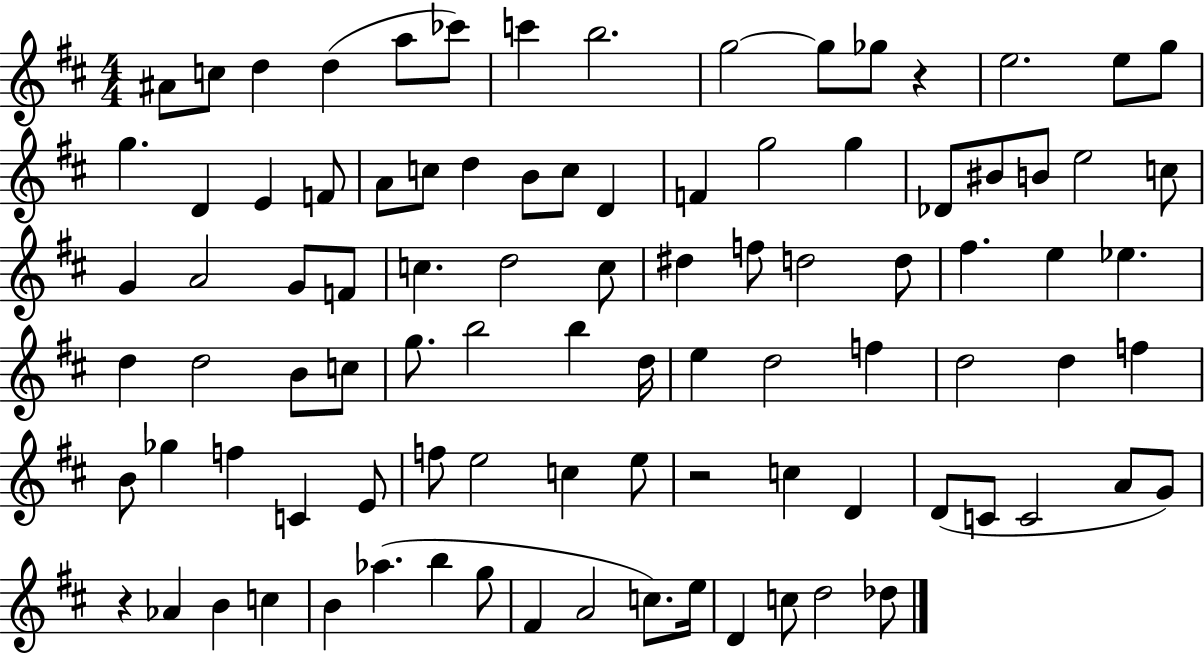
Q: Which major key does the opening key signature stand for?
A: D major